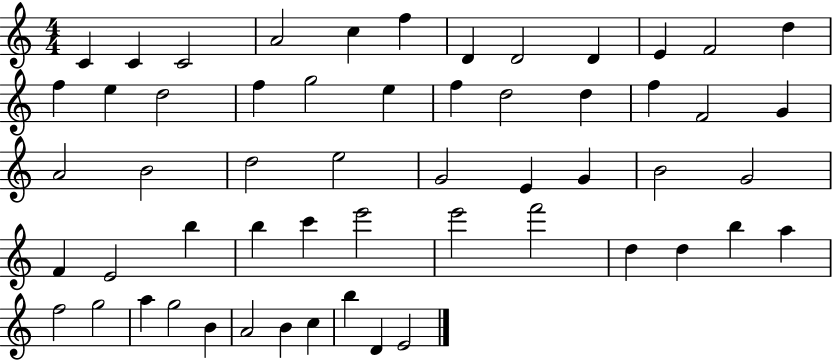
{
  \clef treble
  \numericTimeSignature
  \time 4/4
  \key c \major
  c'4 c'4 c'2 | a'2 c''4 f''4 | d'4 d'2 d'4 | e'4 f'2 d''4 | \break f''4 e''4 d''2 | f''4 g''2 e''4 | f''4 d''2 d''4 | f''4 f'2 g'4 | \break a'2 b'2 | d''2 e''2 | g'2 e'4 g'4 | b'2 g'2 | \break f'4 e'2 b''4 | b''4 c'''4 e'''2 | e'''2 f'''2 | d''4 d''4 b''4 a''4 | \break f''2 g''2 | a''4 g''2 b'4 | a'2 b'4 c''4 | b''4 d'4 e'2 | \break \bar "|."
}